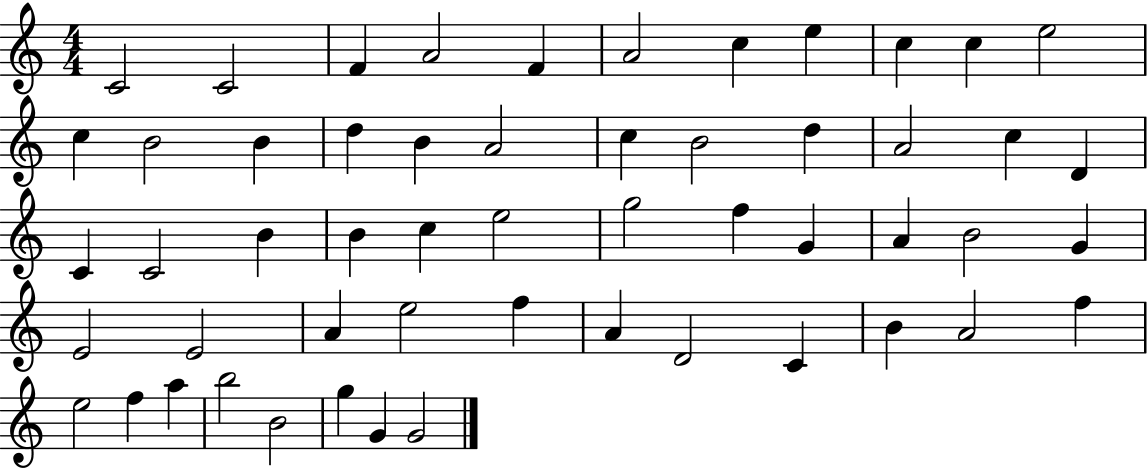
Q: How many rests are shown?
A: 0